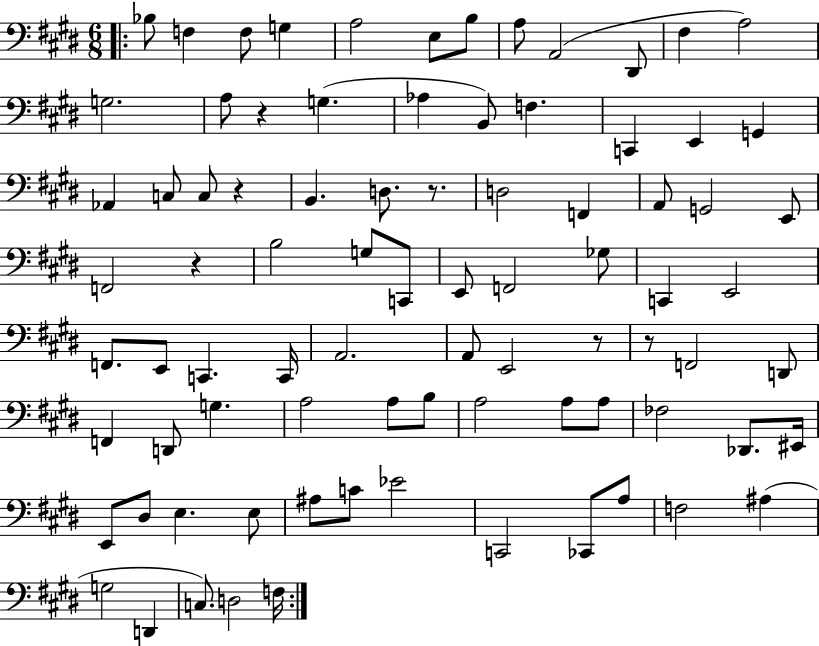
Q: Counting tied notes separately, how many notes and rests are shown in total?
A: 84